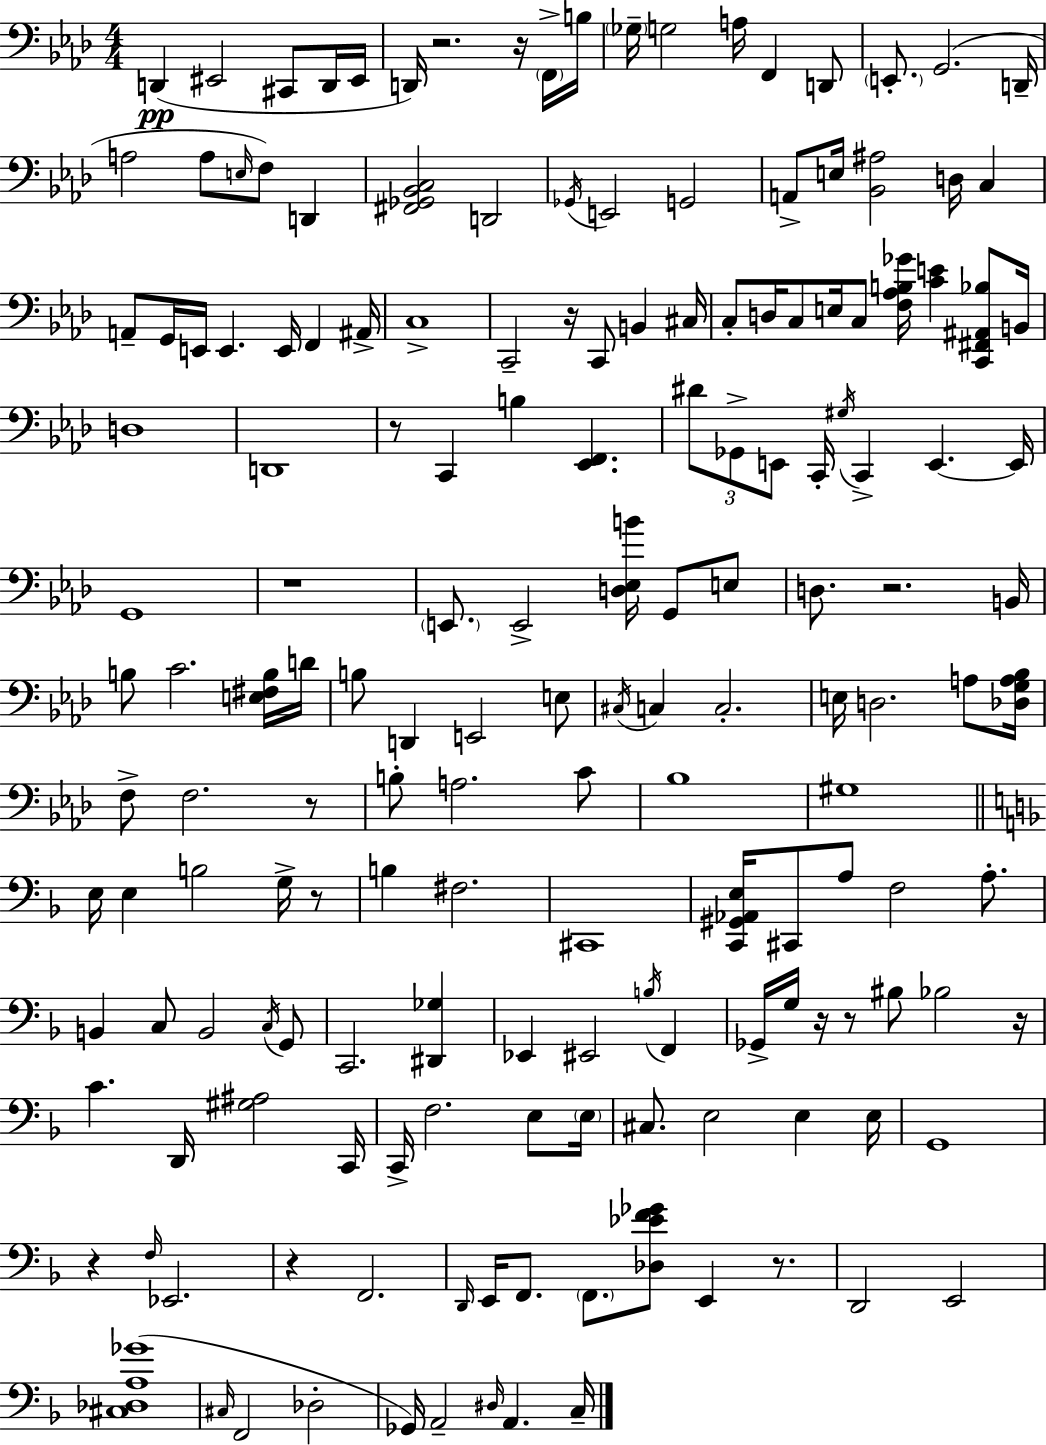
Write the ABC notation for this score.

X:1
T:
M:4/4
L:1/8
K:Fm clef=bass
(!pp!=D,,2 ^E,,4 ^C,, =D,,/2 ^E,,/2 | =D,,/2) z6 z/2 !accent!F,,/2 =B,/2 | !tenuto!_G,/2 =G,4 =A,/2 F,,2 =D,, | .=E,,3/2 (G,,6 !tenuto!=D,,/2 |
=A,4 =A, {=E,/2} F,) =D,,2 | [^F,,_G,,B,,C,]4 =D,,4 | {/_G,,/2} =E,,4 =G,,4 | !accent!=A,, =E,/2 [B,,^A,]4 =D,/2 C,2 |
!tenuto!=A,, G,,/2 =E,,/2 =E,,3 =E,,/2 F,,2 !accent!^A,,/2 | !accent!C,8 | !tenuto!C,,4 z/2 C,, =B,,2 ^C,/2 | .C, =D,/2 C, =E,/2 C, [F,A,=B,_G]/2 [C=E]2 [C,,^F,,^A,,_B,] =B,,/2 |
=D,8 | =D,,8 | z C,,2 =B,2 [E,,F,,]3 | (3^D !accent!_G,, =E,, .C,,/2 {/^G,/2} !accent!C,,2 =E,,3- =E,,/2 |
G,,8 | z8 | =E,,3/2 !accent!=E,,4 [=D,_E,=B]/2 G,, =E, | =D,3/2 z6 =B,,/2 |
=B, C6 [=E,^F,=B,]/2 =D/2 | =B, =D,,2 =E,,4 =E, | {/^C,/2} =C,2 .=C,6 | =E,/2 =D,6 =A, [_D,G,=A,B,]/2 |
!accent!F, F,6 z | .=B, =A,6 C | B,8 | ^G,8 ||
K:Dm clef=bass
E,/2 E,2 =B,4 !accent!G,/2 z | =B,2 ^F,6 | ^C,,8 | [C,,^G,,_A,,E,]/2 ^C,, =A, F,4 .=A,3/2 |
=B,,2 C, =B,,4 {/C,/2} G,, | C,,6 [^D,,_G,]2 | _E,,2 ^E,,4 {/=B,/2} F,,2 | !accent!_G,,/2 =G,/2 z/2 z ^B, _B,4 z/2 |
C3 D,,/2 [^G,^A,]4 C,,/2 | !accent!C,,/2 F,6 E, E,/2 | ^C,3/2 E,4 E,2 E,/2 | G,,8 |
z2 {F,/2} _E,,6 | z2 F,,6 | {D,,/2} E,,/2 F,,3/2 F,,3/2 [_D,_EF_G] =E,,2 z3/2 | D,,4 E,,4 |
([^C,_D,A,_G]8 | {^C,/2} F,,4 ._D,4 | _G,,/2) !tenuto!A,,4 {^D,/2} A,,3 !tenuto!C,/2 |]